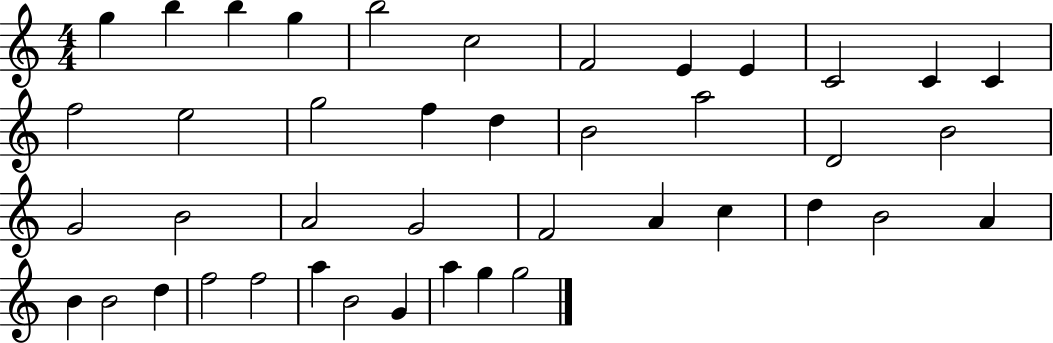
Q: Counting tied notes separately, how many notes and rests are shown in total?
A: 42